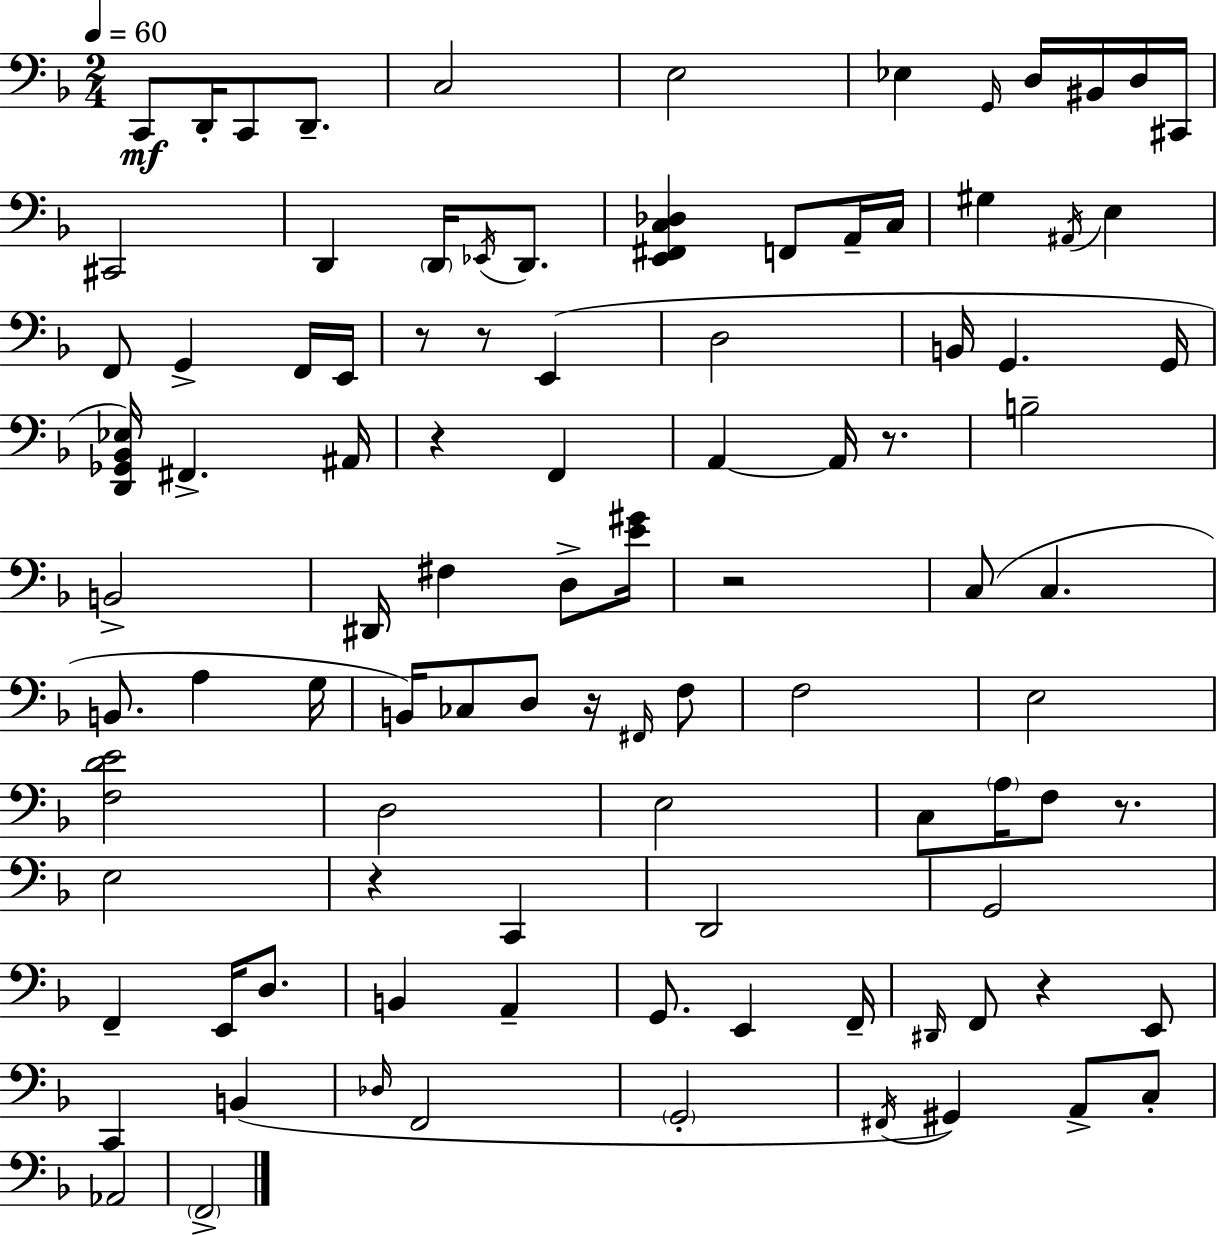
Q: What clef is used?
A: bass